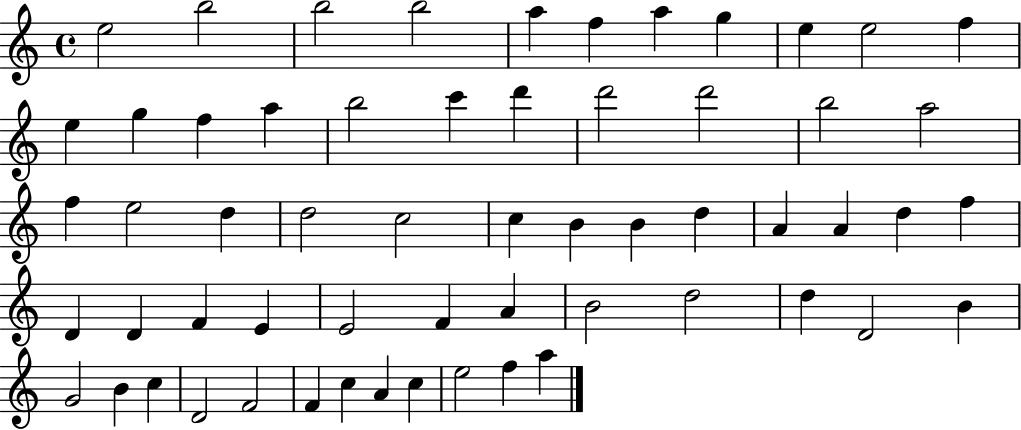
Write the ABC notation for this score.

X:1
T:
M:C
L:1/8
K:C
e4 b4 | b4 b4 | a2 f2 a2 g2 | e2 e4 f2 |
e2 g2 f2 a2 | b4 c'2 d'2 | d'4 d'4 | b4 a4 |
f2 e4 d2 | d4 c4 | c2 B2 B2 d2 | A2 A2 d2 f2 |
D2 D2 F2 E2 | E4 F2 A2 | B4 d4 | d2 D4 B2 |
G4 B2 c2 | D4 F4 | F2 c2 A2 c2 | e4 f2 a2 |]